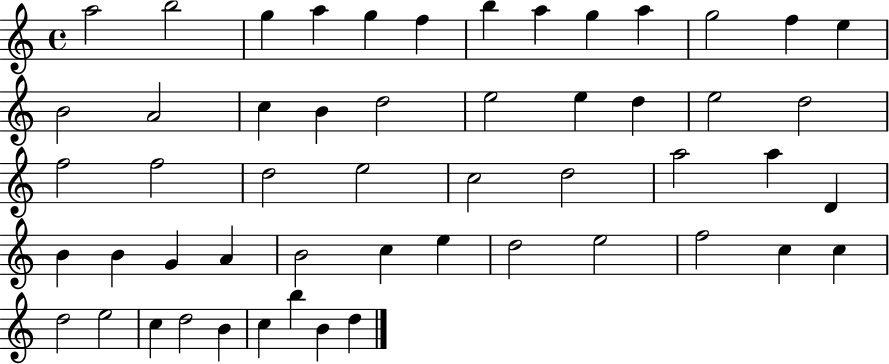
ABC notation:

X:1
T:
M:C
L:1/8
K:C
a4 b4 | g2 a2 g2 f2 | b2 a2 g2 a2 | g4 f2 e2 |
B4 A4 | c2 B2 d4 | e4 e2 d2 | e4 d4 |
f4 f4 | d4 e4 | c4 d4 | a4 a2 D2 |
B2 B2 G2 A2 | B4 c2 e2 | d4 e4 | f4 c2 c2 |
d4 e4 | c2 d4 B2 | c2 b2 B2 d2 |]